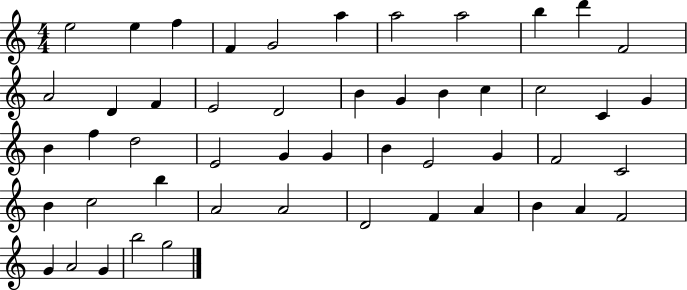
E5/h E5/q F5/q F4/q G4/h A5/q A5/h A5/h B5/q D6/q F4/h A4/h D4/q F4/q E4/h D4/h B4/q G4/q B4/q C5/q C5/h C4/q G4/q B4/q F5/q D5/h E4/h G4/q G4/q B4/q E4/h G4/q F4/h C4/h B4/q C5/h B5/q A4/h A4/h D4/h F4/q A4/q B4/q A4/q F4/h G4/q A4/h G4/q B5/h G5/h